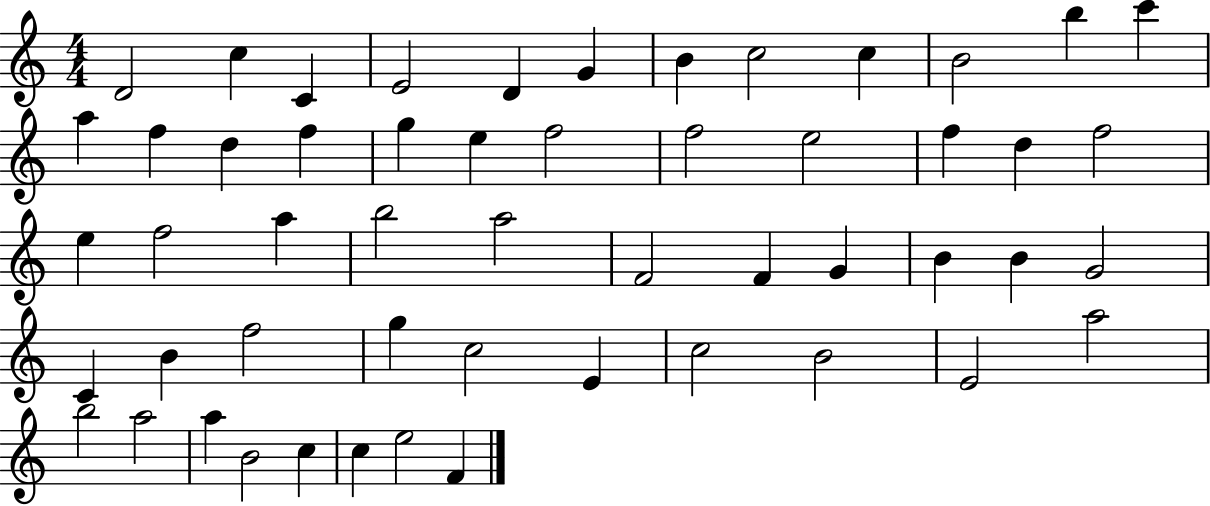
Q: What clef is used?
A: treble